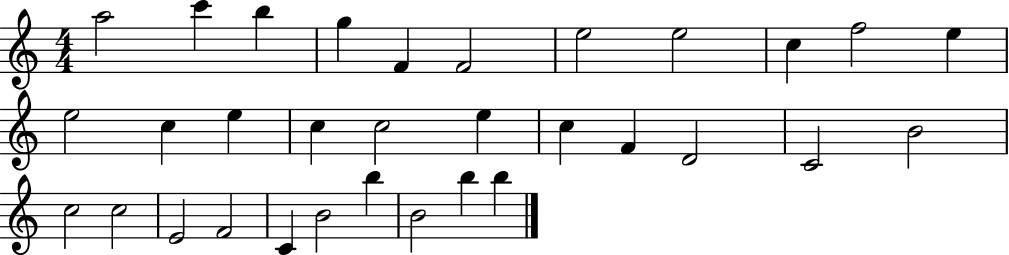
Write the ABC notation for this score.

X:1
T:
M:4/4
L:1/8
K:C
a4 c'2 b2 | g2 F2 F4 | e4 e4 | c2 f4 e2 |
e4 c2 e2 | c2 c4 e2 | c2 F2 D4 | C4 B4 |
c4 c4 | E4 F4 | C2 B4 b2 | B4 b2 b2 |]